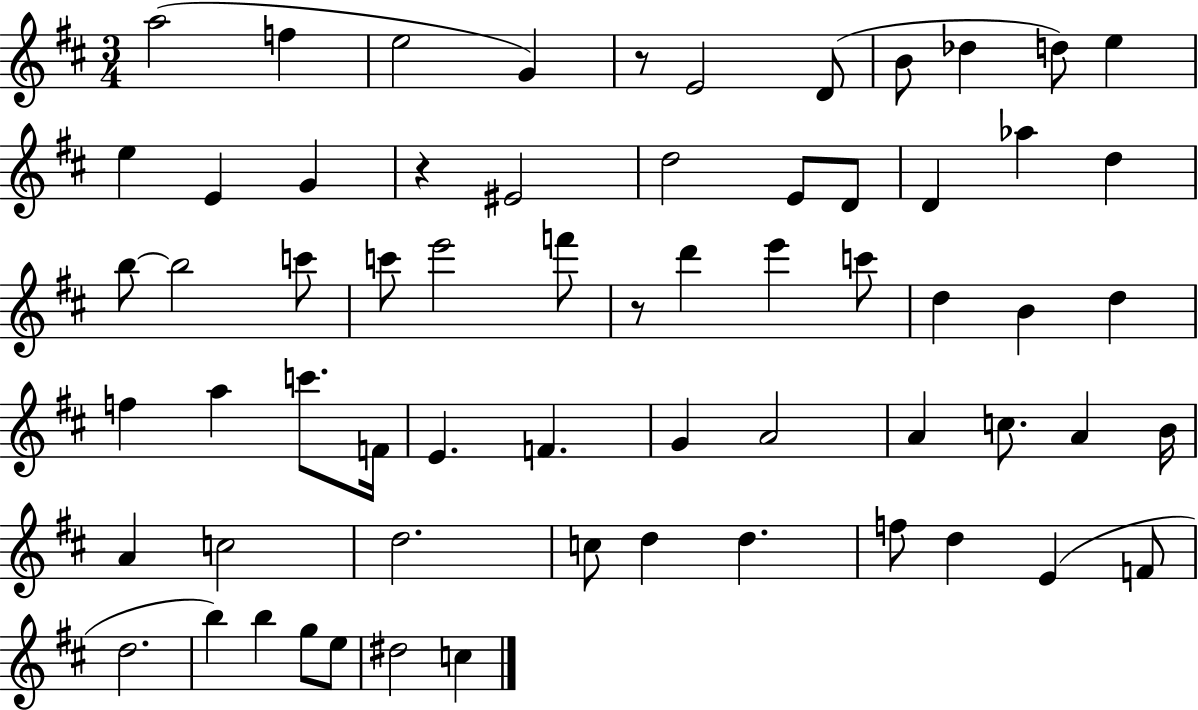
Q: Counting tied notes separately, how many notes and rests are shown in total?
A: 64